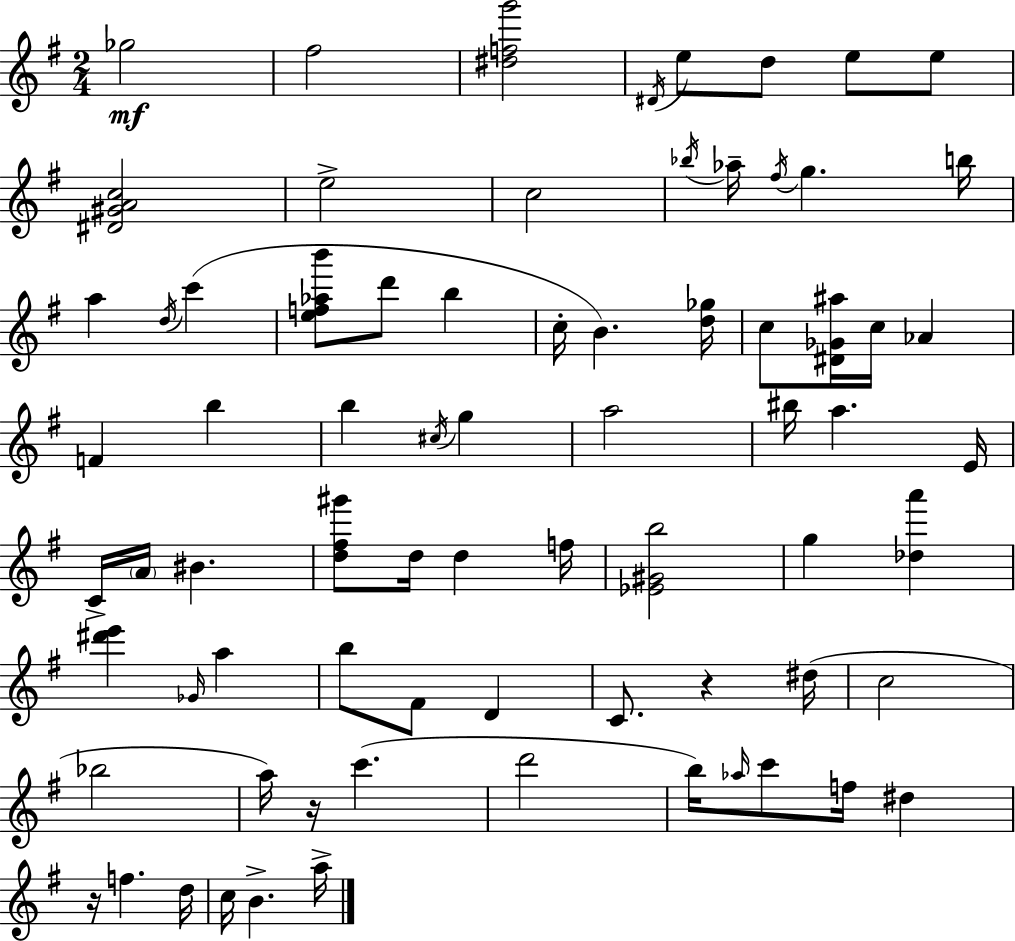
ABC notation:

X:1
T:
M:2/4
L:1/8
K:Em
!mf!_g4 | f4 | [^d=fg']4 | {/^D/2} e =d e e |
[^D^GAc]4 | !accent!e4 | c4 | {/_b/2} !tenuto!_a/2 {/f/2} g3 =b/2 |
a2 {/d/2} (c'2 | [e=f_ab'] d' b2 | .c/2 B3) [d_g]/2 | c [^D_G^a]/2 c/2 _A2 |
=F2 b2 | b2 {/^c/2} g2 | a4 | ^b/2 a3 E/2 |
!accent!C/2 A/2 ^B3 | [df^g'] d/2 d2 =f/2 | [_E^Gb]4 | g2 [_da']2 |
[^d'e']2 {_G/2} a2 | b F D2 | C3/2 z2 (^d/2 | c4 |
_b4 | a/2) z/2 (c'3 | d'4 | b/2) {_a/2} c' =f/2 ^d2 |
z/2 =f3 d/2 | c/2 !accent!B3 !accent!a/2 |]